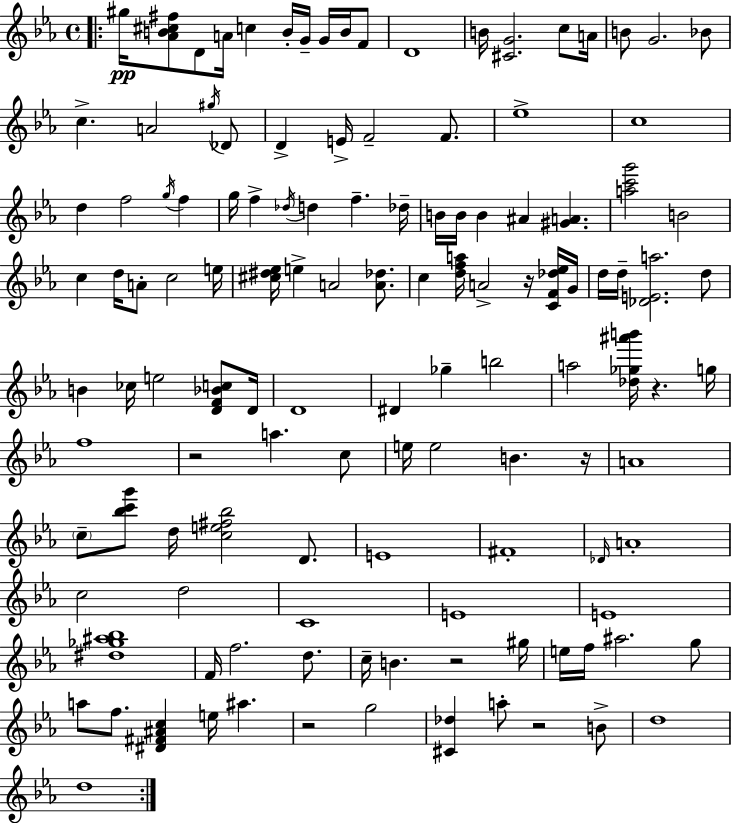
G#5/s [Ab4,B4,C#5,F#5]/e D4/e A4/s C5/q B4/s G4/s G4/s B4/s F4/e D4/w B4/s [C#4,G4]/h. C5/e A4/s B4/e G4/h. Bb4/e C5/q. A4/h {G#5/s} Db4/e D4/q E4/s F4/h F4/e. Eb5/w C5/w D5/q F5/h {G5/s} F5/q G5/s F5/q {Db5/s} D5/q F5/q. Db5/s B4/s B4/s B4/q A#4/q [G#4,A4]/q. [A5,C6,G6]/h B4/h C5/q D5/s A4/e C5/h E5/s [C#5,D#5,Eb5]/s E5/q A4/h [A4,Db5]/e. C5/q [D5,F5,A5]/s A4/h R/s [C4,F4,Db5,Eb5]/s G4/s D5/s D5/s [Db4,E4,A5]/h. D5/e B4/q Cb5/s E5/h [D4,F4,Bb4,C5]/e D4/s D4/w D#4/q Gb5/q B5/h A5/h [Db5,Gb5,A#6,B6]/s R/q. G5/s F5/w R/h A5/q. C5/e E5/s E5/h B4/q. R/s A4/w C5/e [Bb5,C6,G6]/e D5/s [C5,E5,F#5,Bb5]/h D4/e. E4/w F#4/w {Db4/s} A4/w C5/h D5/h C4/w E4/w E4/w [D#5,Gb5,A#5,Bb5]/w F4/s F5/h. D5/e. C5/s B4/q. R/h G#5/s E5/s F5/s A#5/h. G5/e A5/e F5/e. [D#4,F#4,A#4,C5]/q E5/s A#5/q. R/h G5/h [C#4,Db5]/q A5/e R/h B4/e D5/w D5/w